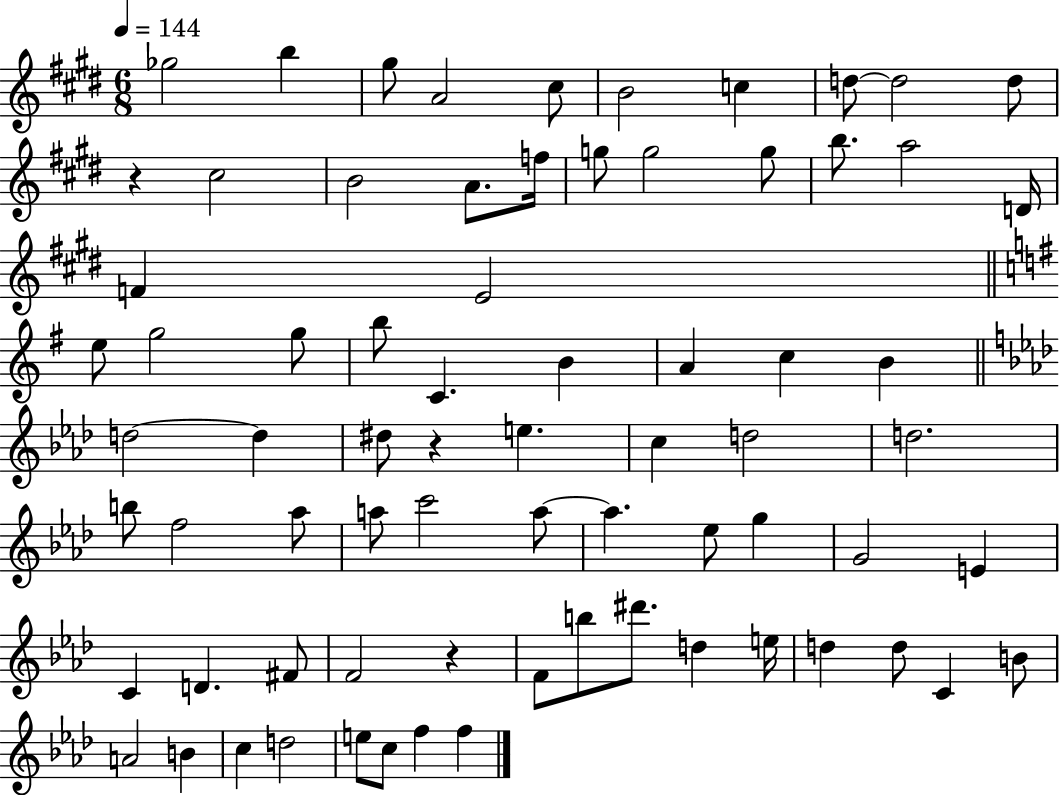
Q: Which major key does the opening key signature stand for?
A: E major